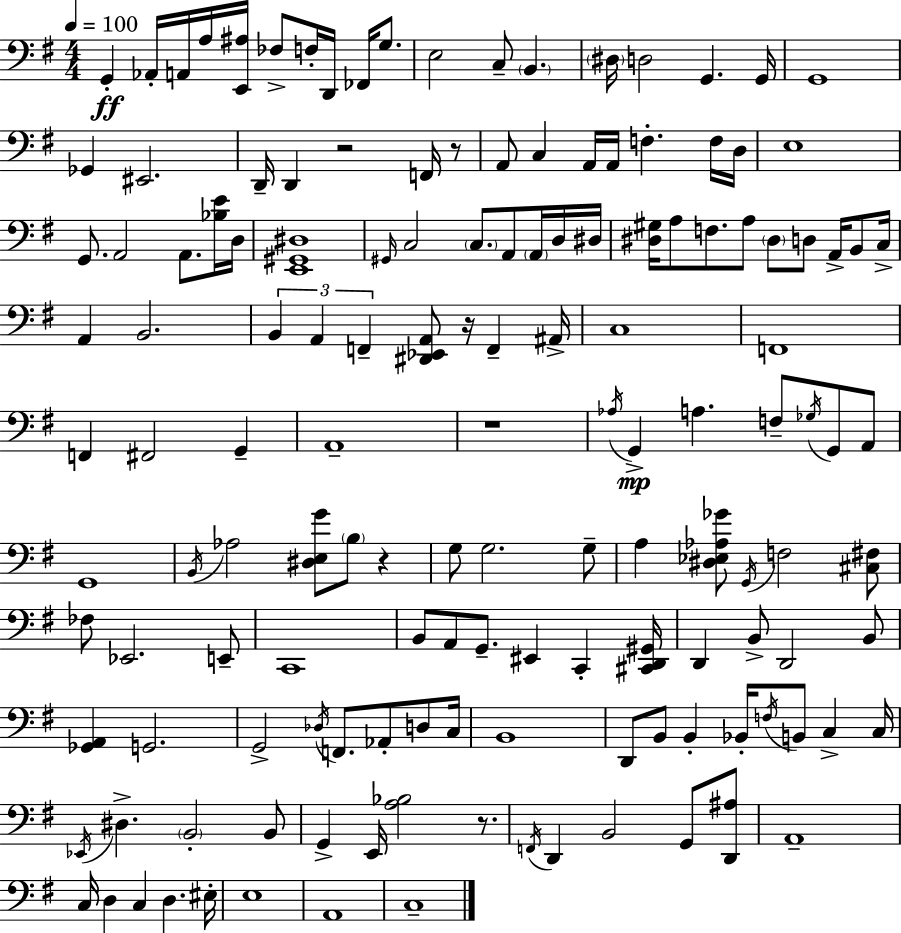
X:1
T:
M:4/4
L:1/8
Q:1/4=100
K:Em clef=bass
!ff!.G,,2 ._A,,/2 =A,,/2 =A,/2 [E,,^A,]/2 !accent!_F, .=F,/2 D,,/2 _F,,/2 G,3/2 | E,4 !tenuto!C, B,,3 | ^D,/2 =D,4 G,,3 G,,/2 | G,,8 |
_G,,2 ^E,,6 | !tenuto!D,,/2 D,,2 z4 =F,,/2 z | A,, C,2 A,,/2 A,,/2 .=F,3 =F,/2 D,/2 | E,8 |
G,,3/2 A,,4 A,,3/2 [_B,E]/2 D,/2 | [E,,^G,,^D,]8 | {^G,,/2} C,4 C,3/2 A,, A,,/2 D,/2 ^D,/2 | [^D,^G,]/2 A, =F,3/2 A, ^D, =D, !accent!A,,/2 B,, !accent!C,/2 |
A,,2 B,,6 | (3B,,2 A,,2 !tenuto!=F,,2 [^D,,_E,,A,,] z/2 !tenuto!=F,,2 !accent!^A,,/2 | C,8 | =F,,8 |
=F,,2 ^F,,4 !tenuto!G,,2 | !tenuto!A,,8 | z8 | {/_A,/2} !mp!!accent!G,,2 =A,3 !tenuto!=F, {/_G,/2} =G,, =A,, |
G,,8 | {/B,,/2} _A,4 [^D,E,G] B, z2 | G, G,6 !tenuto!G, | A,2 [^D,_E,_A,_G] {/=G,,/2} =F,4 [^C,^F,] |
_F, _E,,6 !tenuto!=E,, | C,,8 | B,, A,, !tenuto!G,,3/2 ^E,,2 .C,,2 [^C,,D,,^G,,]/2 | D,,2 !accent!B,, D,,4 B,, |
[_G,,A,,]2 =G,,6 | !accent!G,,4 {/_D,/2} =F,,3/2 ._A,, =D, C,/2 | B,,8 | D,, B,, .B,,2 ._B,,/2 {/=F,/2} =B,, !accent!C,2 C,/2 |
{/_E,,/2} !accent!^D,3 .B,,4 B,, | !accent!G,,2 E,,/2 [A,_B,]4 z3/2 | {/=F,,/2} D,,2 B,,4 G,, [D,,^A,] | !tenuto!A,,8 |
C,/2 D,2 C,2 D,3 .^E,/2 | E,8 | A,,8 | !tenuto!C,8 |]